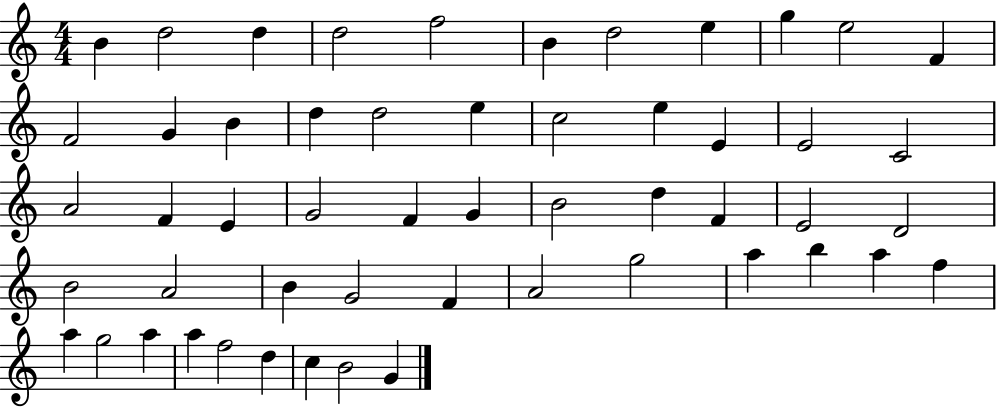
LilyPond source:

{
  \clef treble
  \numericTimeSignature
  \time 4/4
  \key c \major
  b'4 d''2 d''4 | d''2 f''2 | b'4 d''2 e''4 | g''4 e''2 f'4 | \break f'2 g'4 b'4 | d''4 d''2 e''4 | c''2 e''4 e'4 | e'2 c'2 | \break a'2 f'4 e'4 | g'2 f'4 g'4 | b'2 d''4 f'4 | e'2 d'2 | \break b'2 a'2 | b'4 g'2 f'4 | a'2 g''2 | a''4 b''4 a''4 f''4 | \break a''4 g''2 a''4 | a''4 f''2 d''4 | c''4 b'2 g'4 | \bar "|."
}